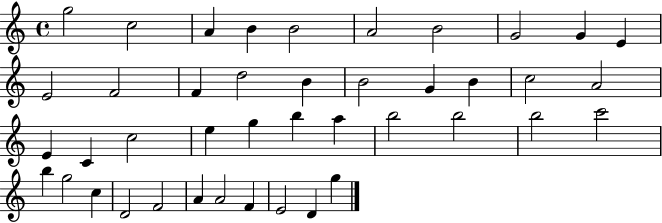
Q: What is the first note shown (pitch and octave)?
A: G5